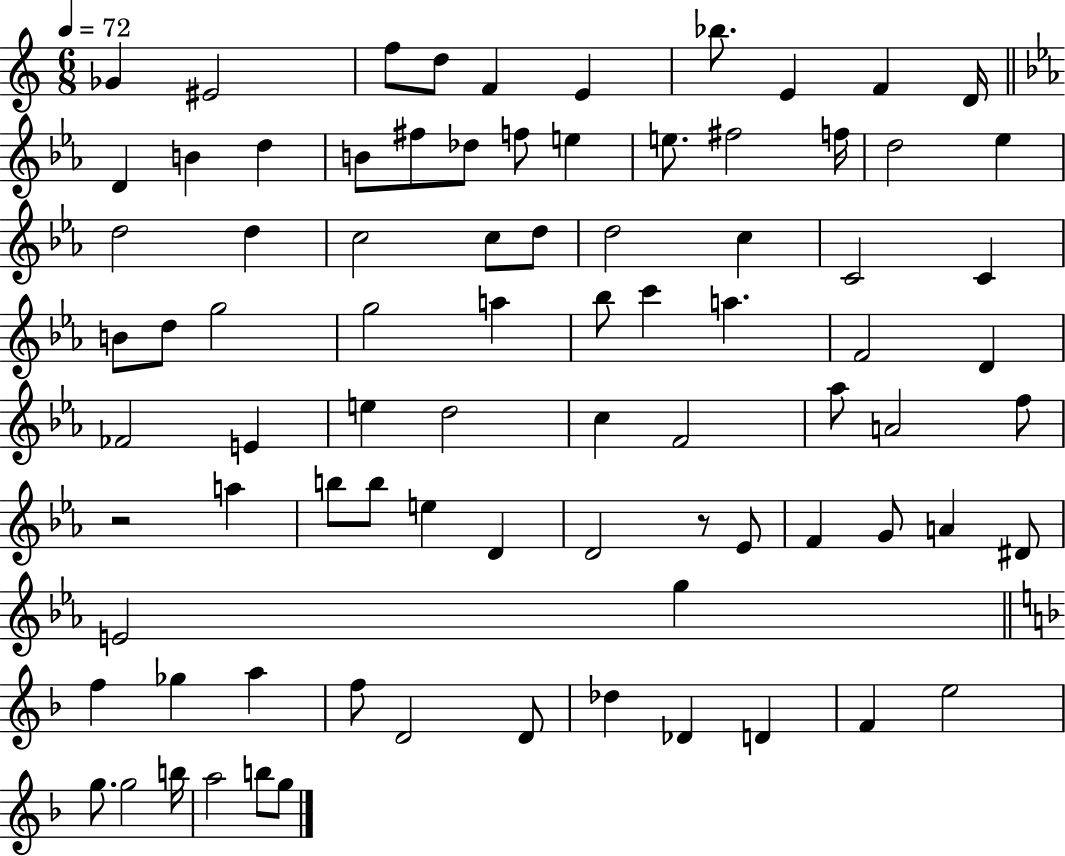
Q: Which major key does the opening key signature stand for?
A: C major